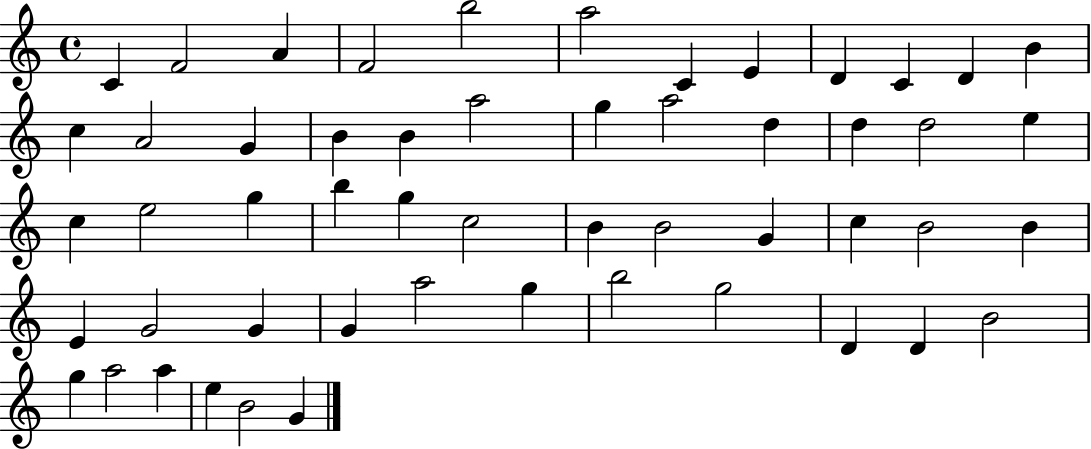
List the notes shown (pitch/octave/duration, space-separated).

C4/q F4/h A4/q F4/h B5/h A5/h C4/q E4/q D4/q C4/q D4/q B4/q C5/q A4/h G4/q B4/q B4/q A5/h G5/q A5/h D5/q D5/q D5/h E5/q C5/q E5/h G5/q B5/q G5/q C5/h B4/q B4/h G4/q C5/q B4/h B4/q E4/q G4/h G4/q G4/q A5/h G5/q B5/h G5/h D4/q D4/q B4/h G5/q A5/h A5/q E5/q B4/h G4/q